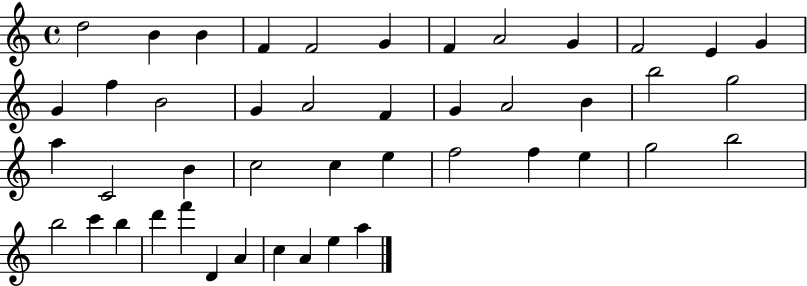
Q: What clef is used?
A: treble